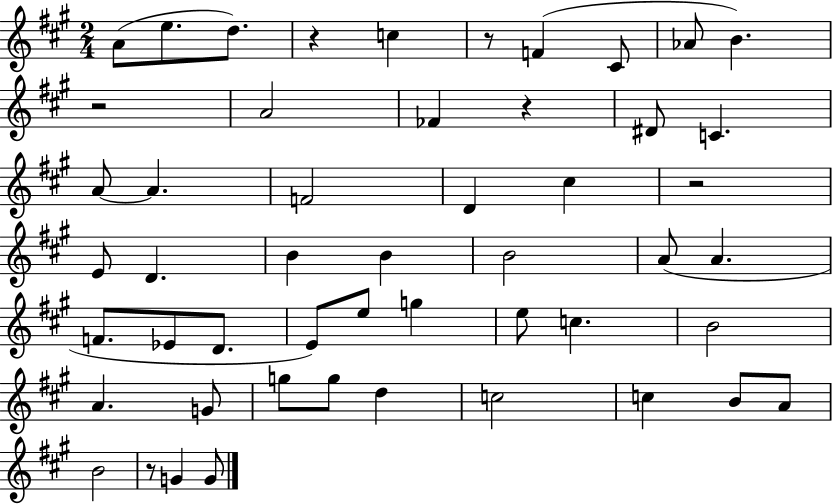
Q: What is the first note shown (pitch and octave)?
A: A4